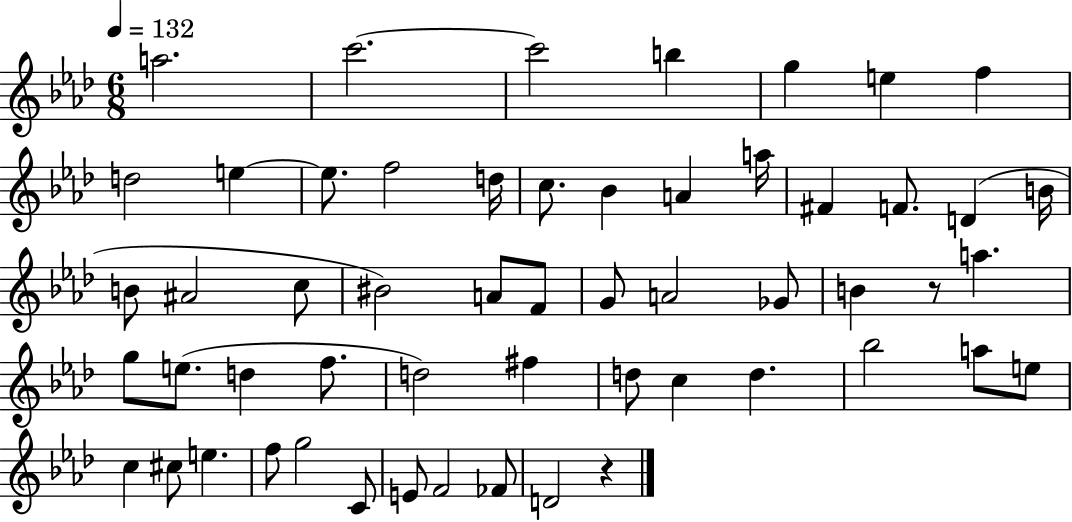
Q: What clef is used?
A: treble